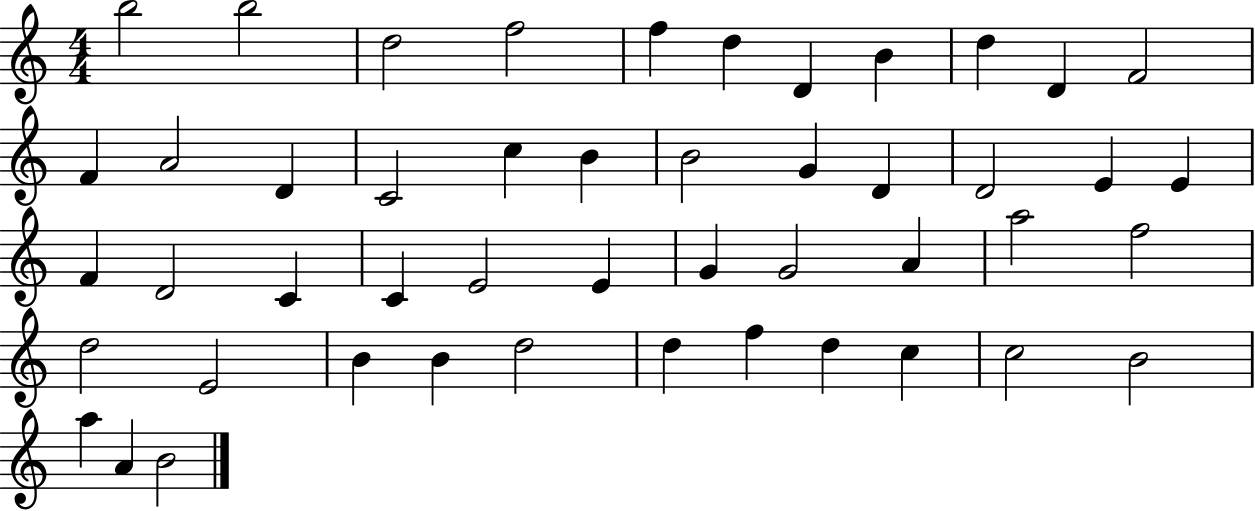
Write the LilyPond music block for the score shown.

{
  \clef treble
  \numericTimeSignature
  \time 4/4
  \key c \major
  b''2 b''2 | d''2 f''2 | f''4 d''4 d'4 b'4 | d''4 d'4 f'2 | \break f'4 a'2 d'4 | c'2 c''4 b'4 | b'2 g'4 d'4 | d'2 e'4 e'4 | \break f'4 d'2 c'4 | c'4 e'2 e'4 | g'4 g'2 a'4 | a''2 f''2 | \break d''2 e'2 | b'4 b'4 d''2 | d''4 f''4 d''4 c''4 | c''2 b'2 | \break a''4 a'4 b'2 | \bar "|."
}